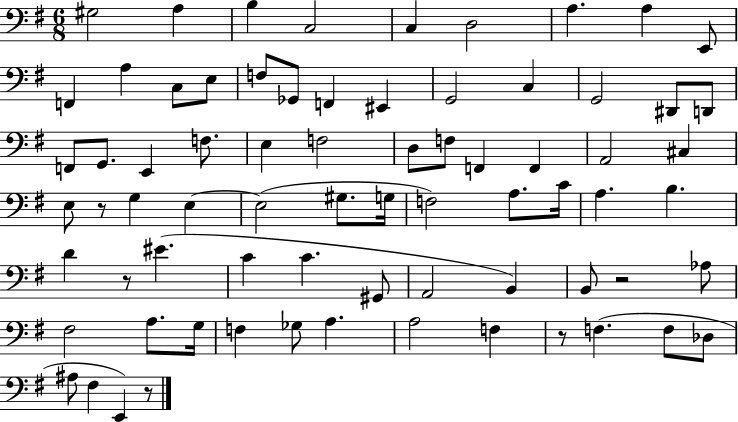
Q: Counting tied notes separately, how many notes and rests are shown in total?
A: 73